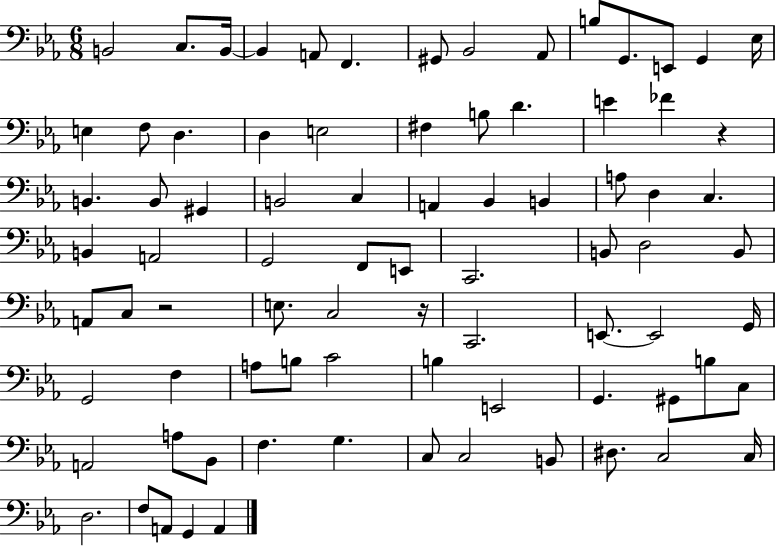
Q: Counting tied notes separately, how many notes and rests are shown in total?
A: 82